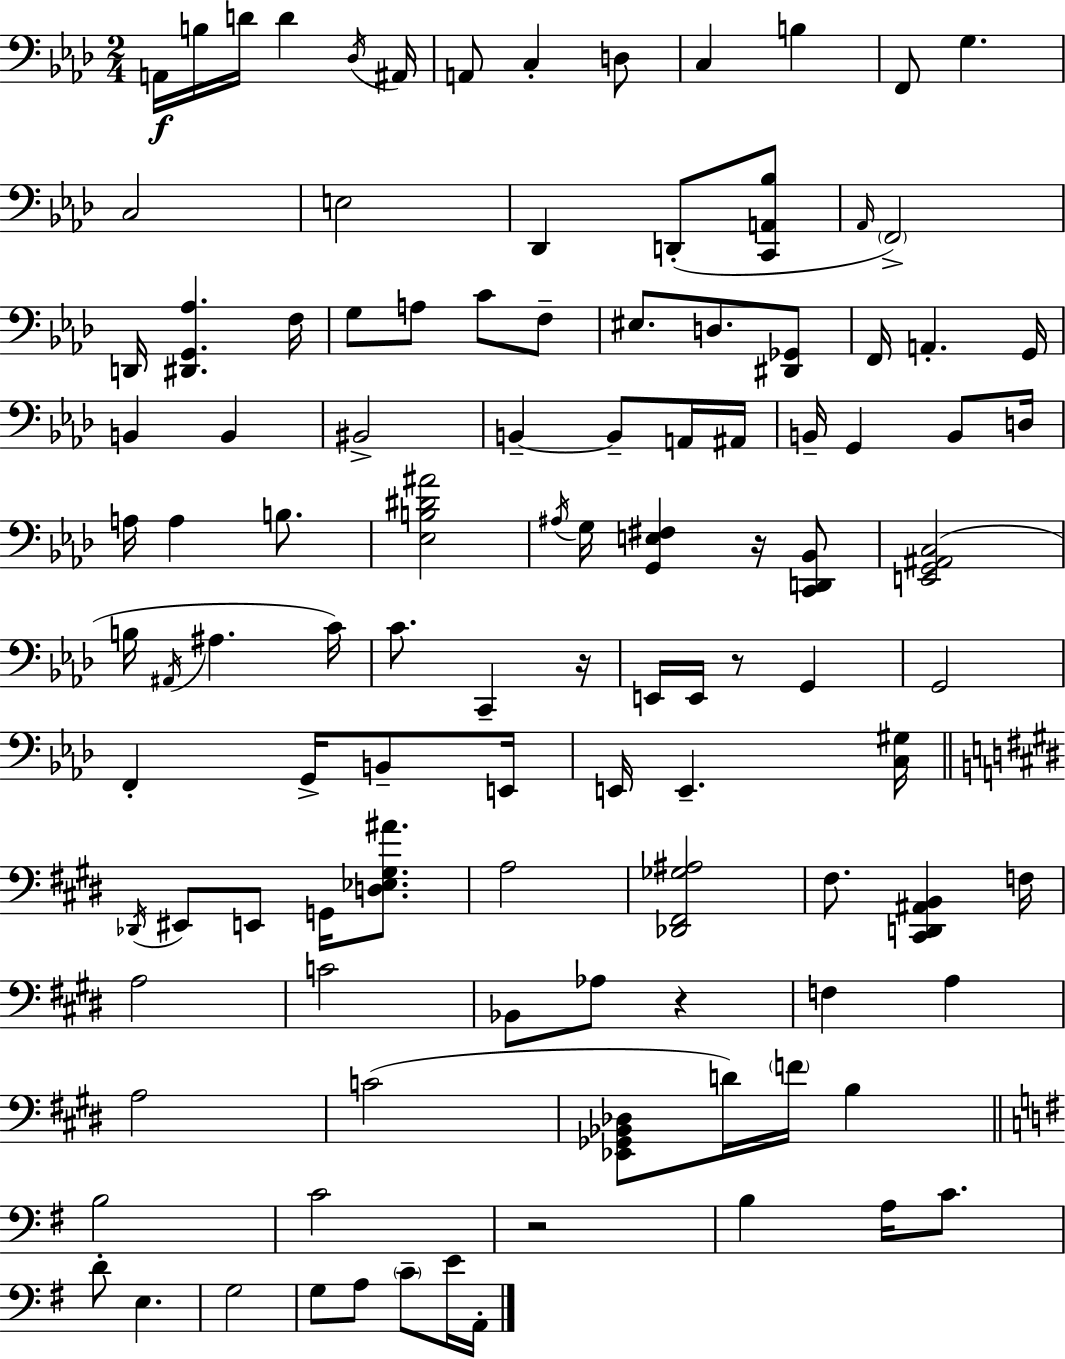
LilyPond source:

{
  \clef bass
  \numericTimeSignature
  \time 2/4
  \key f \minor
  a,16\f b16 d'16 d'4 \acciaccatura { des16 } ais,16 | a,8 c4-. d8 | c4 b4 | f,8 g4. | \break c2 | e2 | des,4 d,8-.( <c, a, bes>8 | \grace { aes,16 } \parenthesize f,2->) | \break d,16 <dis, g, aes>4. f16 | g8 a8 c'8 f8-- | eis8. d8. <dis, ges,>8 | f,16 a,4.-. g,16 | \break b,4 b,4 | bis,2-> | b,4--~ b,8-- a,16 ais,16 | b,16-- g,4 b,8 d16 | \break a16 a4 b8. | <ees b dis' ais'>2 | \acciaccatura { ais16 } g16 <g, e fis>4 r16 <c, d, bes,>8 | <e, g, ais, c>2( | \break b16 \acciaccatura { ais,16 } ais4. c'16) | c'8. c,4-- r16 | e,16 e,16 r8 g,4 | g,2 | \break f,4-. g,16-> b,8-- e,16 | e,16 e,4.-- <c gis>16 | \bar "||" \break \key e \major \acciaccatura { des,16 } eis,8 e,8 g,16 <d ees gis ais'>8. | a2 | <des, fis, ges ais>2 | fis8. <cis, d, ais, b,>4 f16 | \break a2 | c'2 | bes,8 aes8 r4 | f4 a4 | \break a2 | c'2( | <ees, ges, bes, des>8 d'16) \parenthesize f'16 b4 | \bar "||" \break \key g \major b2 | c'2 | r2 | b4 a16 c'8. | \break d'8-. e4. | g2 | g8 a8 \parenthesize c'8-- e'16 a,16-. | \bar "|."
}